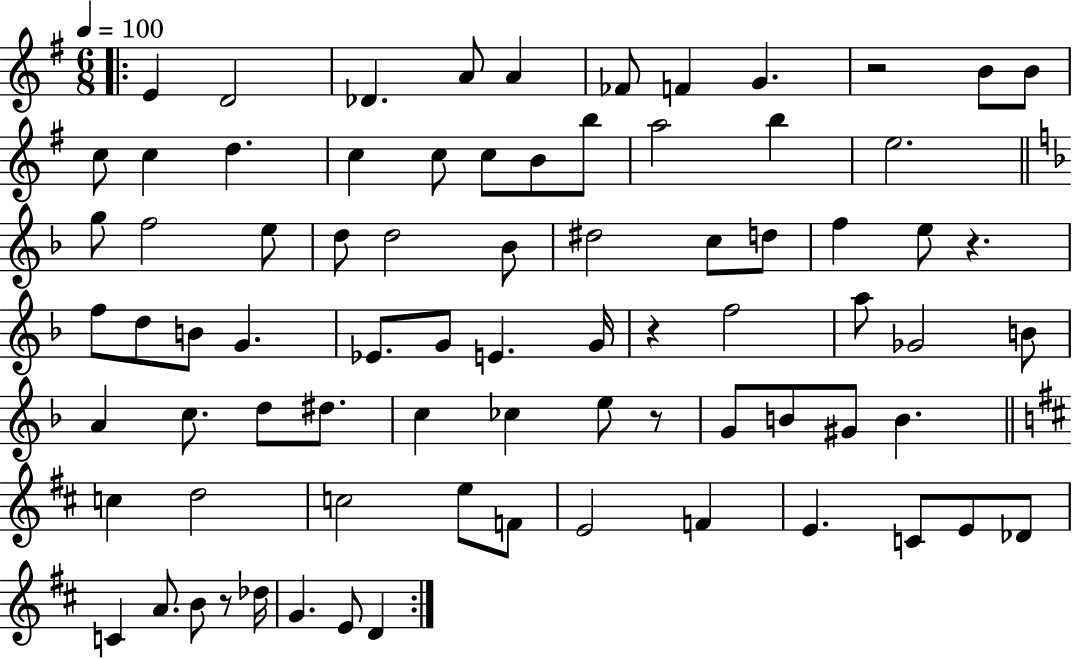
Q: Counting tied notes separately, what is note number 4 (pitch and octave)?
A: A4